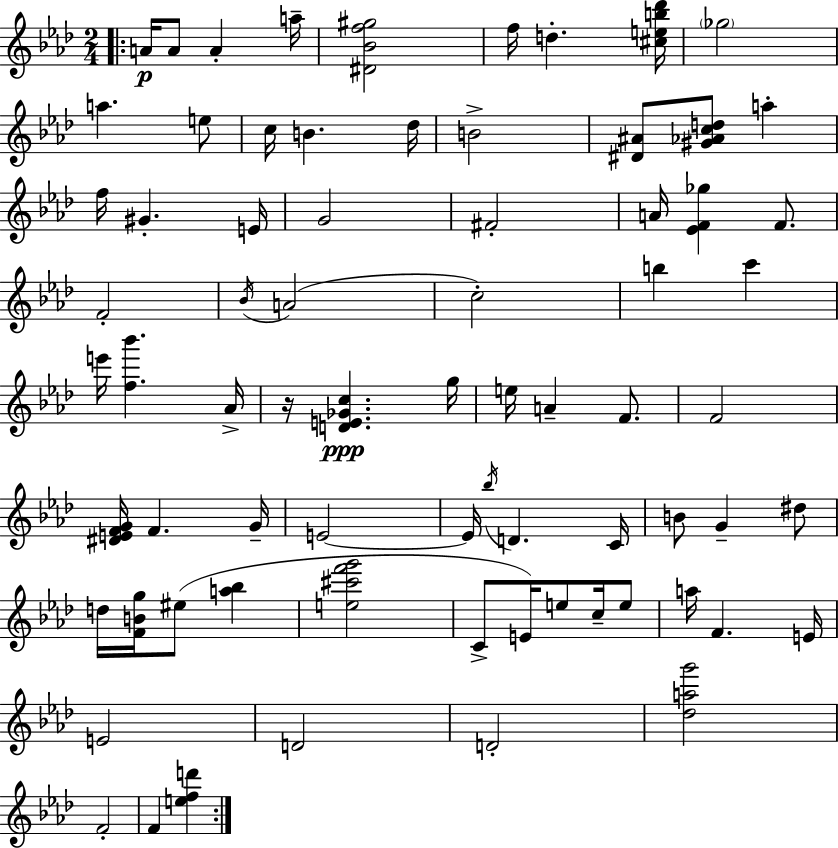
A4/s A4/e A4/q A5/s [D#4,Bb4,F5,G#5]/h F5/s D5/q. [C#5,E5,B5,Db6]/s Gb5/h A5/q. E5/e C5/s B4/q. Db5/s B4/h [D#4,A#4]/e [G#4,Ab4,C5,D5]/e A5/q F5/s G#4/q. E4/s G4/h F#4/h A4/s [Eb4,F4,Gb5]/q F4/e. F4/h {Bb4/s} A4/h C5/h B5/q C6/q E6/s [F5,Bb6]/q. Ab4/s R/s [D4,E4,Gb4,C5]/q. G5/s E5/s A4/q F4/e. F4/h [D#4,E4,F4,G4]/s F4/q. G4/s E4/h E4/s {Bb5/s} D4/q. C4/s B4/e G4/q D#5/e D5/s [F4,B4,G5]/s E#5/e [A5,Bb5]/q [E5,C#6,F6,G6]/h C4/e E4/s E5/e C5/s E5/e A5/s F4/q. E4/s E4/h D4/h D4/h [Db5,A5,G6]/h F4/h F4/q [E5,F5,D6]/q